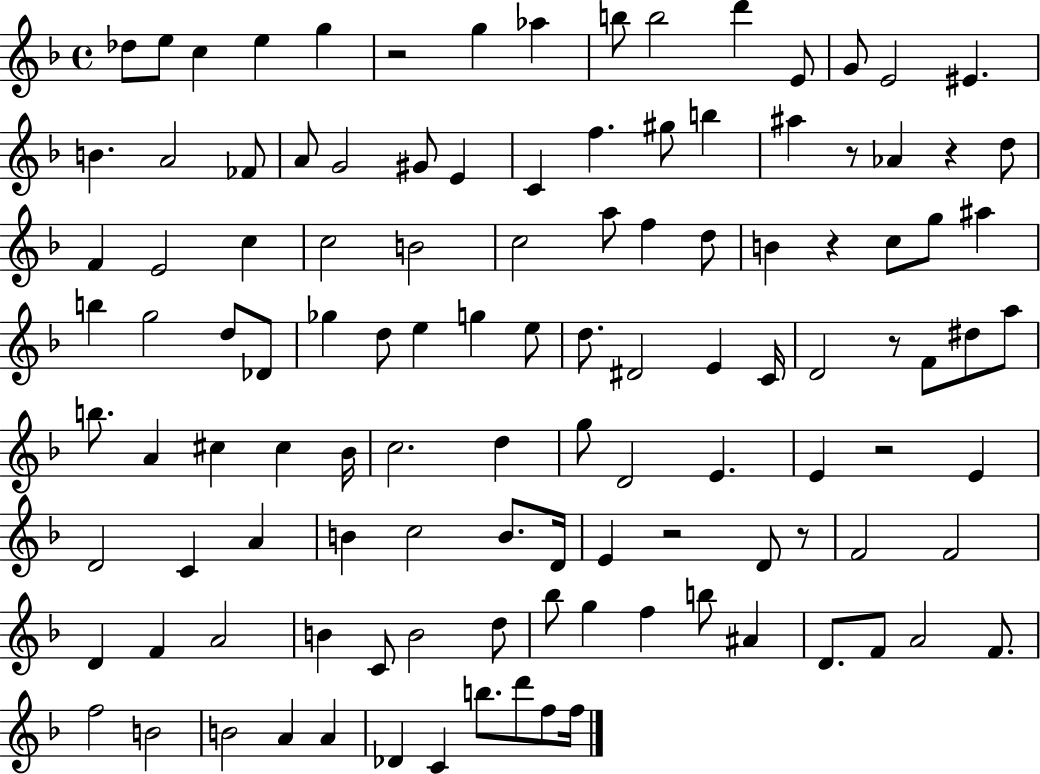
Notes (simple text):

Db5/e E5/e C5/q E5/q G5/q R/h G5/q Ab5/q B5/e B5/h D6/q E4/e G4/e E4/h E#4/q. B4/q. A4/h Fb4/e A4/e G4/h G#4/e E4/q C4/q F5/q. G#5/e B5/q A#5/q R/e Ab4/q R/q D5/e F4/q E4/h C5/q C5/h B4/h C5/h A5/e F5/q D5/e B4/q R/q C5/e G5/e A#5/q B5/q G5/h D5/e Db4/e Gb5/q D5/e E5/q G5/q E5/e D5/e. D#4/h E4/q C4/s D4/h R/e F4/e D#5/e A5/e B5/e. A4/q C#5/q C#5/q Bb4/s C5/h. D5/q G5/e D4/h E4/q. E4/q R/h E4/q D4/h C4/q A4/q B4/q C5/h B4/e. D4/s E4/q R/h D4/e R/e F4/h F4/h D4/q F4/q A4/h B4/q C4/e B4/h D5/e Bb5/e G5/q F5/q B5/e A#4/q D4/e. F4/e A4/h F4/e. F5/h B4/h B4/h A4/q A4/q Db4/q C4/q B5/e. D6/e F5/e F5/s